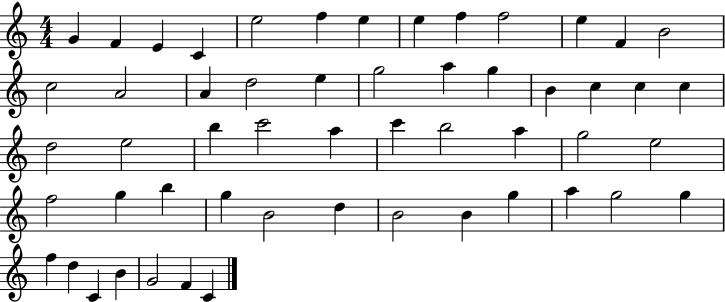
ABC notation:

X:1
T:
M:4/4
L:1/8
K:C
G2 F2 E2 C2 | e4 f2 e2 | e2 f2 f4 | e2 F2 B4 |
c4 A4 | A2 d4 e2 | g4 a2 g2 | B2 c2 c2 c2 |
d4 e4 | b2 c'4 a2 | c'2 b4 a2 | g4 e4 |
f4 g2 b2 | g2 B4 d2 | B4 B2 g2 | a2 g4 g2 |
f2 d2 C2 B2 | G4 F2 C2 |]